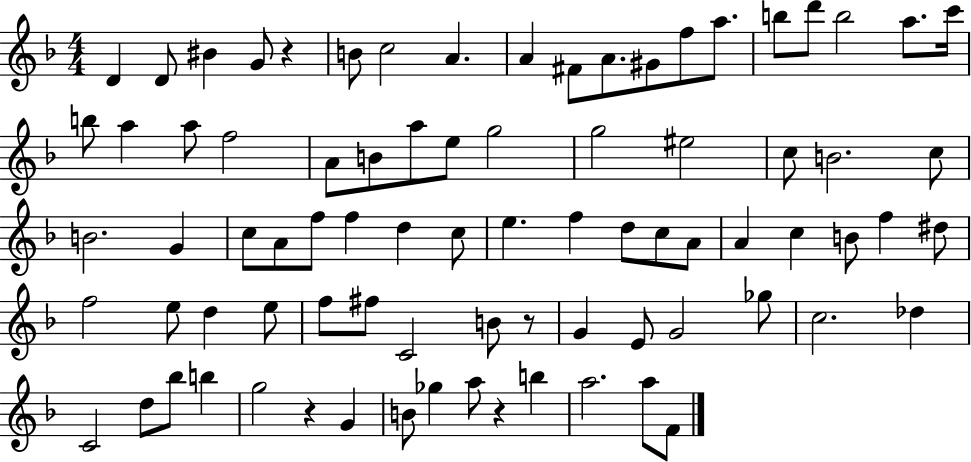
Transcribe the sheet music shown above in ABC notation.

X:1
T:
M:4/4
L:1/8
K:F
D2 D ^B2 G z2 | =B c4 A3 | A2 ^F A3/2 ^G =f a3/2 | =b d' =b4 a3/2 c'/2 |
=b a2 a f4 | A =B a e g4 | g4 ^e4 | c =B6 c |
=B6 G2 | c A f f2 d2 c | e3 f2 d c A | A2 c2 =B f2 ^d |
f4 e d2 e | f ^f C4 =B z | G2 E G4 _g | c6 _d2 |
C4 d b =b2 | g4 z2 G2 | =B _g2 a z2 =b2 | a6 a F |]